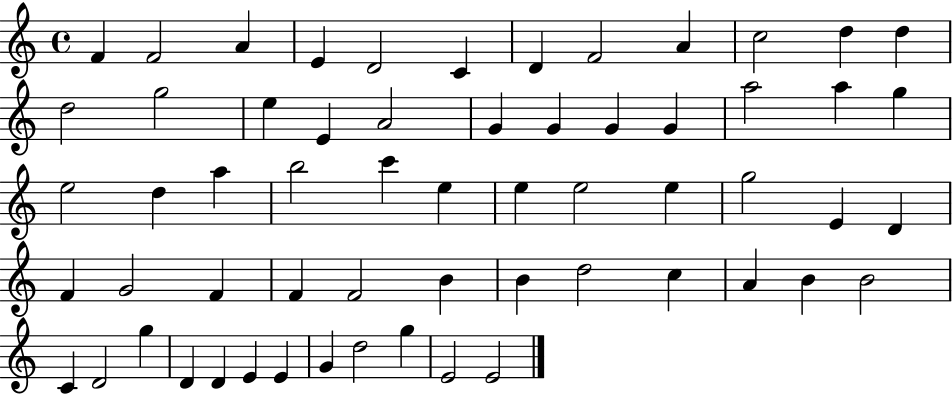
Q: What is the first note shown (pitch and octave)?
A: F4